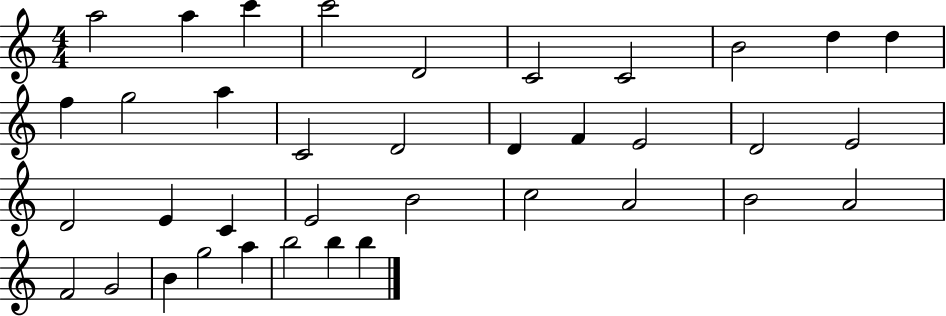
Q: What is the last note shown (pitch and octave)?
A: B5